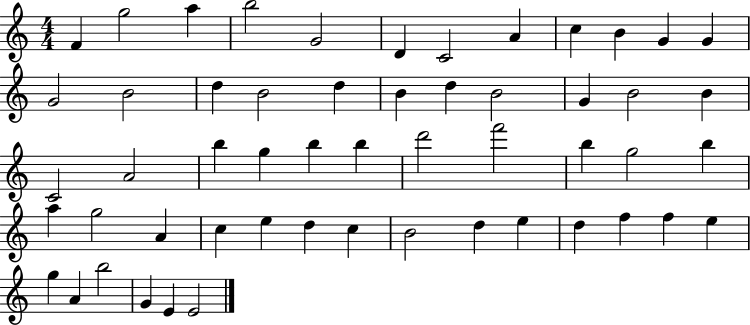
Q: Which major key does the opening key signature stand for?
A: C major